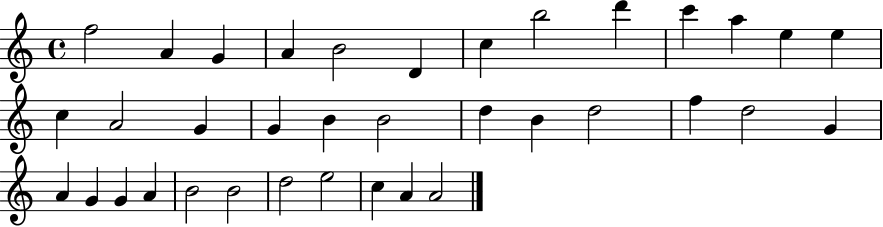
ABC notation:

X:1
T:
M:C
L:1/8
K:C
f4 A2 G2 | A2 B4 D2 | c2 b4 d'2 | c'2 a2 e2 e2 |
c2 A4 G2 | G2 B2 B4 | d2 B2 d4 | f2 d4 G2 |
A2 G2 G2 A2 | B4 B4 | d4 e4 | c2 A2 A4 |]